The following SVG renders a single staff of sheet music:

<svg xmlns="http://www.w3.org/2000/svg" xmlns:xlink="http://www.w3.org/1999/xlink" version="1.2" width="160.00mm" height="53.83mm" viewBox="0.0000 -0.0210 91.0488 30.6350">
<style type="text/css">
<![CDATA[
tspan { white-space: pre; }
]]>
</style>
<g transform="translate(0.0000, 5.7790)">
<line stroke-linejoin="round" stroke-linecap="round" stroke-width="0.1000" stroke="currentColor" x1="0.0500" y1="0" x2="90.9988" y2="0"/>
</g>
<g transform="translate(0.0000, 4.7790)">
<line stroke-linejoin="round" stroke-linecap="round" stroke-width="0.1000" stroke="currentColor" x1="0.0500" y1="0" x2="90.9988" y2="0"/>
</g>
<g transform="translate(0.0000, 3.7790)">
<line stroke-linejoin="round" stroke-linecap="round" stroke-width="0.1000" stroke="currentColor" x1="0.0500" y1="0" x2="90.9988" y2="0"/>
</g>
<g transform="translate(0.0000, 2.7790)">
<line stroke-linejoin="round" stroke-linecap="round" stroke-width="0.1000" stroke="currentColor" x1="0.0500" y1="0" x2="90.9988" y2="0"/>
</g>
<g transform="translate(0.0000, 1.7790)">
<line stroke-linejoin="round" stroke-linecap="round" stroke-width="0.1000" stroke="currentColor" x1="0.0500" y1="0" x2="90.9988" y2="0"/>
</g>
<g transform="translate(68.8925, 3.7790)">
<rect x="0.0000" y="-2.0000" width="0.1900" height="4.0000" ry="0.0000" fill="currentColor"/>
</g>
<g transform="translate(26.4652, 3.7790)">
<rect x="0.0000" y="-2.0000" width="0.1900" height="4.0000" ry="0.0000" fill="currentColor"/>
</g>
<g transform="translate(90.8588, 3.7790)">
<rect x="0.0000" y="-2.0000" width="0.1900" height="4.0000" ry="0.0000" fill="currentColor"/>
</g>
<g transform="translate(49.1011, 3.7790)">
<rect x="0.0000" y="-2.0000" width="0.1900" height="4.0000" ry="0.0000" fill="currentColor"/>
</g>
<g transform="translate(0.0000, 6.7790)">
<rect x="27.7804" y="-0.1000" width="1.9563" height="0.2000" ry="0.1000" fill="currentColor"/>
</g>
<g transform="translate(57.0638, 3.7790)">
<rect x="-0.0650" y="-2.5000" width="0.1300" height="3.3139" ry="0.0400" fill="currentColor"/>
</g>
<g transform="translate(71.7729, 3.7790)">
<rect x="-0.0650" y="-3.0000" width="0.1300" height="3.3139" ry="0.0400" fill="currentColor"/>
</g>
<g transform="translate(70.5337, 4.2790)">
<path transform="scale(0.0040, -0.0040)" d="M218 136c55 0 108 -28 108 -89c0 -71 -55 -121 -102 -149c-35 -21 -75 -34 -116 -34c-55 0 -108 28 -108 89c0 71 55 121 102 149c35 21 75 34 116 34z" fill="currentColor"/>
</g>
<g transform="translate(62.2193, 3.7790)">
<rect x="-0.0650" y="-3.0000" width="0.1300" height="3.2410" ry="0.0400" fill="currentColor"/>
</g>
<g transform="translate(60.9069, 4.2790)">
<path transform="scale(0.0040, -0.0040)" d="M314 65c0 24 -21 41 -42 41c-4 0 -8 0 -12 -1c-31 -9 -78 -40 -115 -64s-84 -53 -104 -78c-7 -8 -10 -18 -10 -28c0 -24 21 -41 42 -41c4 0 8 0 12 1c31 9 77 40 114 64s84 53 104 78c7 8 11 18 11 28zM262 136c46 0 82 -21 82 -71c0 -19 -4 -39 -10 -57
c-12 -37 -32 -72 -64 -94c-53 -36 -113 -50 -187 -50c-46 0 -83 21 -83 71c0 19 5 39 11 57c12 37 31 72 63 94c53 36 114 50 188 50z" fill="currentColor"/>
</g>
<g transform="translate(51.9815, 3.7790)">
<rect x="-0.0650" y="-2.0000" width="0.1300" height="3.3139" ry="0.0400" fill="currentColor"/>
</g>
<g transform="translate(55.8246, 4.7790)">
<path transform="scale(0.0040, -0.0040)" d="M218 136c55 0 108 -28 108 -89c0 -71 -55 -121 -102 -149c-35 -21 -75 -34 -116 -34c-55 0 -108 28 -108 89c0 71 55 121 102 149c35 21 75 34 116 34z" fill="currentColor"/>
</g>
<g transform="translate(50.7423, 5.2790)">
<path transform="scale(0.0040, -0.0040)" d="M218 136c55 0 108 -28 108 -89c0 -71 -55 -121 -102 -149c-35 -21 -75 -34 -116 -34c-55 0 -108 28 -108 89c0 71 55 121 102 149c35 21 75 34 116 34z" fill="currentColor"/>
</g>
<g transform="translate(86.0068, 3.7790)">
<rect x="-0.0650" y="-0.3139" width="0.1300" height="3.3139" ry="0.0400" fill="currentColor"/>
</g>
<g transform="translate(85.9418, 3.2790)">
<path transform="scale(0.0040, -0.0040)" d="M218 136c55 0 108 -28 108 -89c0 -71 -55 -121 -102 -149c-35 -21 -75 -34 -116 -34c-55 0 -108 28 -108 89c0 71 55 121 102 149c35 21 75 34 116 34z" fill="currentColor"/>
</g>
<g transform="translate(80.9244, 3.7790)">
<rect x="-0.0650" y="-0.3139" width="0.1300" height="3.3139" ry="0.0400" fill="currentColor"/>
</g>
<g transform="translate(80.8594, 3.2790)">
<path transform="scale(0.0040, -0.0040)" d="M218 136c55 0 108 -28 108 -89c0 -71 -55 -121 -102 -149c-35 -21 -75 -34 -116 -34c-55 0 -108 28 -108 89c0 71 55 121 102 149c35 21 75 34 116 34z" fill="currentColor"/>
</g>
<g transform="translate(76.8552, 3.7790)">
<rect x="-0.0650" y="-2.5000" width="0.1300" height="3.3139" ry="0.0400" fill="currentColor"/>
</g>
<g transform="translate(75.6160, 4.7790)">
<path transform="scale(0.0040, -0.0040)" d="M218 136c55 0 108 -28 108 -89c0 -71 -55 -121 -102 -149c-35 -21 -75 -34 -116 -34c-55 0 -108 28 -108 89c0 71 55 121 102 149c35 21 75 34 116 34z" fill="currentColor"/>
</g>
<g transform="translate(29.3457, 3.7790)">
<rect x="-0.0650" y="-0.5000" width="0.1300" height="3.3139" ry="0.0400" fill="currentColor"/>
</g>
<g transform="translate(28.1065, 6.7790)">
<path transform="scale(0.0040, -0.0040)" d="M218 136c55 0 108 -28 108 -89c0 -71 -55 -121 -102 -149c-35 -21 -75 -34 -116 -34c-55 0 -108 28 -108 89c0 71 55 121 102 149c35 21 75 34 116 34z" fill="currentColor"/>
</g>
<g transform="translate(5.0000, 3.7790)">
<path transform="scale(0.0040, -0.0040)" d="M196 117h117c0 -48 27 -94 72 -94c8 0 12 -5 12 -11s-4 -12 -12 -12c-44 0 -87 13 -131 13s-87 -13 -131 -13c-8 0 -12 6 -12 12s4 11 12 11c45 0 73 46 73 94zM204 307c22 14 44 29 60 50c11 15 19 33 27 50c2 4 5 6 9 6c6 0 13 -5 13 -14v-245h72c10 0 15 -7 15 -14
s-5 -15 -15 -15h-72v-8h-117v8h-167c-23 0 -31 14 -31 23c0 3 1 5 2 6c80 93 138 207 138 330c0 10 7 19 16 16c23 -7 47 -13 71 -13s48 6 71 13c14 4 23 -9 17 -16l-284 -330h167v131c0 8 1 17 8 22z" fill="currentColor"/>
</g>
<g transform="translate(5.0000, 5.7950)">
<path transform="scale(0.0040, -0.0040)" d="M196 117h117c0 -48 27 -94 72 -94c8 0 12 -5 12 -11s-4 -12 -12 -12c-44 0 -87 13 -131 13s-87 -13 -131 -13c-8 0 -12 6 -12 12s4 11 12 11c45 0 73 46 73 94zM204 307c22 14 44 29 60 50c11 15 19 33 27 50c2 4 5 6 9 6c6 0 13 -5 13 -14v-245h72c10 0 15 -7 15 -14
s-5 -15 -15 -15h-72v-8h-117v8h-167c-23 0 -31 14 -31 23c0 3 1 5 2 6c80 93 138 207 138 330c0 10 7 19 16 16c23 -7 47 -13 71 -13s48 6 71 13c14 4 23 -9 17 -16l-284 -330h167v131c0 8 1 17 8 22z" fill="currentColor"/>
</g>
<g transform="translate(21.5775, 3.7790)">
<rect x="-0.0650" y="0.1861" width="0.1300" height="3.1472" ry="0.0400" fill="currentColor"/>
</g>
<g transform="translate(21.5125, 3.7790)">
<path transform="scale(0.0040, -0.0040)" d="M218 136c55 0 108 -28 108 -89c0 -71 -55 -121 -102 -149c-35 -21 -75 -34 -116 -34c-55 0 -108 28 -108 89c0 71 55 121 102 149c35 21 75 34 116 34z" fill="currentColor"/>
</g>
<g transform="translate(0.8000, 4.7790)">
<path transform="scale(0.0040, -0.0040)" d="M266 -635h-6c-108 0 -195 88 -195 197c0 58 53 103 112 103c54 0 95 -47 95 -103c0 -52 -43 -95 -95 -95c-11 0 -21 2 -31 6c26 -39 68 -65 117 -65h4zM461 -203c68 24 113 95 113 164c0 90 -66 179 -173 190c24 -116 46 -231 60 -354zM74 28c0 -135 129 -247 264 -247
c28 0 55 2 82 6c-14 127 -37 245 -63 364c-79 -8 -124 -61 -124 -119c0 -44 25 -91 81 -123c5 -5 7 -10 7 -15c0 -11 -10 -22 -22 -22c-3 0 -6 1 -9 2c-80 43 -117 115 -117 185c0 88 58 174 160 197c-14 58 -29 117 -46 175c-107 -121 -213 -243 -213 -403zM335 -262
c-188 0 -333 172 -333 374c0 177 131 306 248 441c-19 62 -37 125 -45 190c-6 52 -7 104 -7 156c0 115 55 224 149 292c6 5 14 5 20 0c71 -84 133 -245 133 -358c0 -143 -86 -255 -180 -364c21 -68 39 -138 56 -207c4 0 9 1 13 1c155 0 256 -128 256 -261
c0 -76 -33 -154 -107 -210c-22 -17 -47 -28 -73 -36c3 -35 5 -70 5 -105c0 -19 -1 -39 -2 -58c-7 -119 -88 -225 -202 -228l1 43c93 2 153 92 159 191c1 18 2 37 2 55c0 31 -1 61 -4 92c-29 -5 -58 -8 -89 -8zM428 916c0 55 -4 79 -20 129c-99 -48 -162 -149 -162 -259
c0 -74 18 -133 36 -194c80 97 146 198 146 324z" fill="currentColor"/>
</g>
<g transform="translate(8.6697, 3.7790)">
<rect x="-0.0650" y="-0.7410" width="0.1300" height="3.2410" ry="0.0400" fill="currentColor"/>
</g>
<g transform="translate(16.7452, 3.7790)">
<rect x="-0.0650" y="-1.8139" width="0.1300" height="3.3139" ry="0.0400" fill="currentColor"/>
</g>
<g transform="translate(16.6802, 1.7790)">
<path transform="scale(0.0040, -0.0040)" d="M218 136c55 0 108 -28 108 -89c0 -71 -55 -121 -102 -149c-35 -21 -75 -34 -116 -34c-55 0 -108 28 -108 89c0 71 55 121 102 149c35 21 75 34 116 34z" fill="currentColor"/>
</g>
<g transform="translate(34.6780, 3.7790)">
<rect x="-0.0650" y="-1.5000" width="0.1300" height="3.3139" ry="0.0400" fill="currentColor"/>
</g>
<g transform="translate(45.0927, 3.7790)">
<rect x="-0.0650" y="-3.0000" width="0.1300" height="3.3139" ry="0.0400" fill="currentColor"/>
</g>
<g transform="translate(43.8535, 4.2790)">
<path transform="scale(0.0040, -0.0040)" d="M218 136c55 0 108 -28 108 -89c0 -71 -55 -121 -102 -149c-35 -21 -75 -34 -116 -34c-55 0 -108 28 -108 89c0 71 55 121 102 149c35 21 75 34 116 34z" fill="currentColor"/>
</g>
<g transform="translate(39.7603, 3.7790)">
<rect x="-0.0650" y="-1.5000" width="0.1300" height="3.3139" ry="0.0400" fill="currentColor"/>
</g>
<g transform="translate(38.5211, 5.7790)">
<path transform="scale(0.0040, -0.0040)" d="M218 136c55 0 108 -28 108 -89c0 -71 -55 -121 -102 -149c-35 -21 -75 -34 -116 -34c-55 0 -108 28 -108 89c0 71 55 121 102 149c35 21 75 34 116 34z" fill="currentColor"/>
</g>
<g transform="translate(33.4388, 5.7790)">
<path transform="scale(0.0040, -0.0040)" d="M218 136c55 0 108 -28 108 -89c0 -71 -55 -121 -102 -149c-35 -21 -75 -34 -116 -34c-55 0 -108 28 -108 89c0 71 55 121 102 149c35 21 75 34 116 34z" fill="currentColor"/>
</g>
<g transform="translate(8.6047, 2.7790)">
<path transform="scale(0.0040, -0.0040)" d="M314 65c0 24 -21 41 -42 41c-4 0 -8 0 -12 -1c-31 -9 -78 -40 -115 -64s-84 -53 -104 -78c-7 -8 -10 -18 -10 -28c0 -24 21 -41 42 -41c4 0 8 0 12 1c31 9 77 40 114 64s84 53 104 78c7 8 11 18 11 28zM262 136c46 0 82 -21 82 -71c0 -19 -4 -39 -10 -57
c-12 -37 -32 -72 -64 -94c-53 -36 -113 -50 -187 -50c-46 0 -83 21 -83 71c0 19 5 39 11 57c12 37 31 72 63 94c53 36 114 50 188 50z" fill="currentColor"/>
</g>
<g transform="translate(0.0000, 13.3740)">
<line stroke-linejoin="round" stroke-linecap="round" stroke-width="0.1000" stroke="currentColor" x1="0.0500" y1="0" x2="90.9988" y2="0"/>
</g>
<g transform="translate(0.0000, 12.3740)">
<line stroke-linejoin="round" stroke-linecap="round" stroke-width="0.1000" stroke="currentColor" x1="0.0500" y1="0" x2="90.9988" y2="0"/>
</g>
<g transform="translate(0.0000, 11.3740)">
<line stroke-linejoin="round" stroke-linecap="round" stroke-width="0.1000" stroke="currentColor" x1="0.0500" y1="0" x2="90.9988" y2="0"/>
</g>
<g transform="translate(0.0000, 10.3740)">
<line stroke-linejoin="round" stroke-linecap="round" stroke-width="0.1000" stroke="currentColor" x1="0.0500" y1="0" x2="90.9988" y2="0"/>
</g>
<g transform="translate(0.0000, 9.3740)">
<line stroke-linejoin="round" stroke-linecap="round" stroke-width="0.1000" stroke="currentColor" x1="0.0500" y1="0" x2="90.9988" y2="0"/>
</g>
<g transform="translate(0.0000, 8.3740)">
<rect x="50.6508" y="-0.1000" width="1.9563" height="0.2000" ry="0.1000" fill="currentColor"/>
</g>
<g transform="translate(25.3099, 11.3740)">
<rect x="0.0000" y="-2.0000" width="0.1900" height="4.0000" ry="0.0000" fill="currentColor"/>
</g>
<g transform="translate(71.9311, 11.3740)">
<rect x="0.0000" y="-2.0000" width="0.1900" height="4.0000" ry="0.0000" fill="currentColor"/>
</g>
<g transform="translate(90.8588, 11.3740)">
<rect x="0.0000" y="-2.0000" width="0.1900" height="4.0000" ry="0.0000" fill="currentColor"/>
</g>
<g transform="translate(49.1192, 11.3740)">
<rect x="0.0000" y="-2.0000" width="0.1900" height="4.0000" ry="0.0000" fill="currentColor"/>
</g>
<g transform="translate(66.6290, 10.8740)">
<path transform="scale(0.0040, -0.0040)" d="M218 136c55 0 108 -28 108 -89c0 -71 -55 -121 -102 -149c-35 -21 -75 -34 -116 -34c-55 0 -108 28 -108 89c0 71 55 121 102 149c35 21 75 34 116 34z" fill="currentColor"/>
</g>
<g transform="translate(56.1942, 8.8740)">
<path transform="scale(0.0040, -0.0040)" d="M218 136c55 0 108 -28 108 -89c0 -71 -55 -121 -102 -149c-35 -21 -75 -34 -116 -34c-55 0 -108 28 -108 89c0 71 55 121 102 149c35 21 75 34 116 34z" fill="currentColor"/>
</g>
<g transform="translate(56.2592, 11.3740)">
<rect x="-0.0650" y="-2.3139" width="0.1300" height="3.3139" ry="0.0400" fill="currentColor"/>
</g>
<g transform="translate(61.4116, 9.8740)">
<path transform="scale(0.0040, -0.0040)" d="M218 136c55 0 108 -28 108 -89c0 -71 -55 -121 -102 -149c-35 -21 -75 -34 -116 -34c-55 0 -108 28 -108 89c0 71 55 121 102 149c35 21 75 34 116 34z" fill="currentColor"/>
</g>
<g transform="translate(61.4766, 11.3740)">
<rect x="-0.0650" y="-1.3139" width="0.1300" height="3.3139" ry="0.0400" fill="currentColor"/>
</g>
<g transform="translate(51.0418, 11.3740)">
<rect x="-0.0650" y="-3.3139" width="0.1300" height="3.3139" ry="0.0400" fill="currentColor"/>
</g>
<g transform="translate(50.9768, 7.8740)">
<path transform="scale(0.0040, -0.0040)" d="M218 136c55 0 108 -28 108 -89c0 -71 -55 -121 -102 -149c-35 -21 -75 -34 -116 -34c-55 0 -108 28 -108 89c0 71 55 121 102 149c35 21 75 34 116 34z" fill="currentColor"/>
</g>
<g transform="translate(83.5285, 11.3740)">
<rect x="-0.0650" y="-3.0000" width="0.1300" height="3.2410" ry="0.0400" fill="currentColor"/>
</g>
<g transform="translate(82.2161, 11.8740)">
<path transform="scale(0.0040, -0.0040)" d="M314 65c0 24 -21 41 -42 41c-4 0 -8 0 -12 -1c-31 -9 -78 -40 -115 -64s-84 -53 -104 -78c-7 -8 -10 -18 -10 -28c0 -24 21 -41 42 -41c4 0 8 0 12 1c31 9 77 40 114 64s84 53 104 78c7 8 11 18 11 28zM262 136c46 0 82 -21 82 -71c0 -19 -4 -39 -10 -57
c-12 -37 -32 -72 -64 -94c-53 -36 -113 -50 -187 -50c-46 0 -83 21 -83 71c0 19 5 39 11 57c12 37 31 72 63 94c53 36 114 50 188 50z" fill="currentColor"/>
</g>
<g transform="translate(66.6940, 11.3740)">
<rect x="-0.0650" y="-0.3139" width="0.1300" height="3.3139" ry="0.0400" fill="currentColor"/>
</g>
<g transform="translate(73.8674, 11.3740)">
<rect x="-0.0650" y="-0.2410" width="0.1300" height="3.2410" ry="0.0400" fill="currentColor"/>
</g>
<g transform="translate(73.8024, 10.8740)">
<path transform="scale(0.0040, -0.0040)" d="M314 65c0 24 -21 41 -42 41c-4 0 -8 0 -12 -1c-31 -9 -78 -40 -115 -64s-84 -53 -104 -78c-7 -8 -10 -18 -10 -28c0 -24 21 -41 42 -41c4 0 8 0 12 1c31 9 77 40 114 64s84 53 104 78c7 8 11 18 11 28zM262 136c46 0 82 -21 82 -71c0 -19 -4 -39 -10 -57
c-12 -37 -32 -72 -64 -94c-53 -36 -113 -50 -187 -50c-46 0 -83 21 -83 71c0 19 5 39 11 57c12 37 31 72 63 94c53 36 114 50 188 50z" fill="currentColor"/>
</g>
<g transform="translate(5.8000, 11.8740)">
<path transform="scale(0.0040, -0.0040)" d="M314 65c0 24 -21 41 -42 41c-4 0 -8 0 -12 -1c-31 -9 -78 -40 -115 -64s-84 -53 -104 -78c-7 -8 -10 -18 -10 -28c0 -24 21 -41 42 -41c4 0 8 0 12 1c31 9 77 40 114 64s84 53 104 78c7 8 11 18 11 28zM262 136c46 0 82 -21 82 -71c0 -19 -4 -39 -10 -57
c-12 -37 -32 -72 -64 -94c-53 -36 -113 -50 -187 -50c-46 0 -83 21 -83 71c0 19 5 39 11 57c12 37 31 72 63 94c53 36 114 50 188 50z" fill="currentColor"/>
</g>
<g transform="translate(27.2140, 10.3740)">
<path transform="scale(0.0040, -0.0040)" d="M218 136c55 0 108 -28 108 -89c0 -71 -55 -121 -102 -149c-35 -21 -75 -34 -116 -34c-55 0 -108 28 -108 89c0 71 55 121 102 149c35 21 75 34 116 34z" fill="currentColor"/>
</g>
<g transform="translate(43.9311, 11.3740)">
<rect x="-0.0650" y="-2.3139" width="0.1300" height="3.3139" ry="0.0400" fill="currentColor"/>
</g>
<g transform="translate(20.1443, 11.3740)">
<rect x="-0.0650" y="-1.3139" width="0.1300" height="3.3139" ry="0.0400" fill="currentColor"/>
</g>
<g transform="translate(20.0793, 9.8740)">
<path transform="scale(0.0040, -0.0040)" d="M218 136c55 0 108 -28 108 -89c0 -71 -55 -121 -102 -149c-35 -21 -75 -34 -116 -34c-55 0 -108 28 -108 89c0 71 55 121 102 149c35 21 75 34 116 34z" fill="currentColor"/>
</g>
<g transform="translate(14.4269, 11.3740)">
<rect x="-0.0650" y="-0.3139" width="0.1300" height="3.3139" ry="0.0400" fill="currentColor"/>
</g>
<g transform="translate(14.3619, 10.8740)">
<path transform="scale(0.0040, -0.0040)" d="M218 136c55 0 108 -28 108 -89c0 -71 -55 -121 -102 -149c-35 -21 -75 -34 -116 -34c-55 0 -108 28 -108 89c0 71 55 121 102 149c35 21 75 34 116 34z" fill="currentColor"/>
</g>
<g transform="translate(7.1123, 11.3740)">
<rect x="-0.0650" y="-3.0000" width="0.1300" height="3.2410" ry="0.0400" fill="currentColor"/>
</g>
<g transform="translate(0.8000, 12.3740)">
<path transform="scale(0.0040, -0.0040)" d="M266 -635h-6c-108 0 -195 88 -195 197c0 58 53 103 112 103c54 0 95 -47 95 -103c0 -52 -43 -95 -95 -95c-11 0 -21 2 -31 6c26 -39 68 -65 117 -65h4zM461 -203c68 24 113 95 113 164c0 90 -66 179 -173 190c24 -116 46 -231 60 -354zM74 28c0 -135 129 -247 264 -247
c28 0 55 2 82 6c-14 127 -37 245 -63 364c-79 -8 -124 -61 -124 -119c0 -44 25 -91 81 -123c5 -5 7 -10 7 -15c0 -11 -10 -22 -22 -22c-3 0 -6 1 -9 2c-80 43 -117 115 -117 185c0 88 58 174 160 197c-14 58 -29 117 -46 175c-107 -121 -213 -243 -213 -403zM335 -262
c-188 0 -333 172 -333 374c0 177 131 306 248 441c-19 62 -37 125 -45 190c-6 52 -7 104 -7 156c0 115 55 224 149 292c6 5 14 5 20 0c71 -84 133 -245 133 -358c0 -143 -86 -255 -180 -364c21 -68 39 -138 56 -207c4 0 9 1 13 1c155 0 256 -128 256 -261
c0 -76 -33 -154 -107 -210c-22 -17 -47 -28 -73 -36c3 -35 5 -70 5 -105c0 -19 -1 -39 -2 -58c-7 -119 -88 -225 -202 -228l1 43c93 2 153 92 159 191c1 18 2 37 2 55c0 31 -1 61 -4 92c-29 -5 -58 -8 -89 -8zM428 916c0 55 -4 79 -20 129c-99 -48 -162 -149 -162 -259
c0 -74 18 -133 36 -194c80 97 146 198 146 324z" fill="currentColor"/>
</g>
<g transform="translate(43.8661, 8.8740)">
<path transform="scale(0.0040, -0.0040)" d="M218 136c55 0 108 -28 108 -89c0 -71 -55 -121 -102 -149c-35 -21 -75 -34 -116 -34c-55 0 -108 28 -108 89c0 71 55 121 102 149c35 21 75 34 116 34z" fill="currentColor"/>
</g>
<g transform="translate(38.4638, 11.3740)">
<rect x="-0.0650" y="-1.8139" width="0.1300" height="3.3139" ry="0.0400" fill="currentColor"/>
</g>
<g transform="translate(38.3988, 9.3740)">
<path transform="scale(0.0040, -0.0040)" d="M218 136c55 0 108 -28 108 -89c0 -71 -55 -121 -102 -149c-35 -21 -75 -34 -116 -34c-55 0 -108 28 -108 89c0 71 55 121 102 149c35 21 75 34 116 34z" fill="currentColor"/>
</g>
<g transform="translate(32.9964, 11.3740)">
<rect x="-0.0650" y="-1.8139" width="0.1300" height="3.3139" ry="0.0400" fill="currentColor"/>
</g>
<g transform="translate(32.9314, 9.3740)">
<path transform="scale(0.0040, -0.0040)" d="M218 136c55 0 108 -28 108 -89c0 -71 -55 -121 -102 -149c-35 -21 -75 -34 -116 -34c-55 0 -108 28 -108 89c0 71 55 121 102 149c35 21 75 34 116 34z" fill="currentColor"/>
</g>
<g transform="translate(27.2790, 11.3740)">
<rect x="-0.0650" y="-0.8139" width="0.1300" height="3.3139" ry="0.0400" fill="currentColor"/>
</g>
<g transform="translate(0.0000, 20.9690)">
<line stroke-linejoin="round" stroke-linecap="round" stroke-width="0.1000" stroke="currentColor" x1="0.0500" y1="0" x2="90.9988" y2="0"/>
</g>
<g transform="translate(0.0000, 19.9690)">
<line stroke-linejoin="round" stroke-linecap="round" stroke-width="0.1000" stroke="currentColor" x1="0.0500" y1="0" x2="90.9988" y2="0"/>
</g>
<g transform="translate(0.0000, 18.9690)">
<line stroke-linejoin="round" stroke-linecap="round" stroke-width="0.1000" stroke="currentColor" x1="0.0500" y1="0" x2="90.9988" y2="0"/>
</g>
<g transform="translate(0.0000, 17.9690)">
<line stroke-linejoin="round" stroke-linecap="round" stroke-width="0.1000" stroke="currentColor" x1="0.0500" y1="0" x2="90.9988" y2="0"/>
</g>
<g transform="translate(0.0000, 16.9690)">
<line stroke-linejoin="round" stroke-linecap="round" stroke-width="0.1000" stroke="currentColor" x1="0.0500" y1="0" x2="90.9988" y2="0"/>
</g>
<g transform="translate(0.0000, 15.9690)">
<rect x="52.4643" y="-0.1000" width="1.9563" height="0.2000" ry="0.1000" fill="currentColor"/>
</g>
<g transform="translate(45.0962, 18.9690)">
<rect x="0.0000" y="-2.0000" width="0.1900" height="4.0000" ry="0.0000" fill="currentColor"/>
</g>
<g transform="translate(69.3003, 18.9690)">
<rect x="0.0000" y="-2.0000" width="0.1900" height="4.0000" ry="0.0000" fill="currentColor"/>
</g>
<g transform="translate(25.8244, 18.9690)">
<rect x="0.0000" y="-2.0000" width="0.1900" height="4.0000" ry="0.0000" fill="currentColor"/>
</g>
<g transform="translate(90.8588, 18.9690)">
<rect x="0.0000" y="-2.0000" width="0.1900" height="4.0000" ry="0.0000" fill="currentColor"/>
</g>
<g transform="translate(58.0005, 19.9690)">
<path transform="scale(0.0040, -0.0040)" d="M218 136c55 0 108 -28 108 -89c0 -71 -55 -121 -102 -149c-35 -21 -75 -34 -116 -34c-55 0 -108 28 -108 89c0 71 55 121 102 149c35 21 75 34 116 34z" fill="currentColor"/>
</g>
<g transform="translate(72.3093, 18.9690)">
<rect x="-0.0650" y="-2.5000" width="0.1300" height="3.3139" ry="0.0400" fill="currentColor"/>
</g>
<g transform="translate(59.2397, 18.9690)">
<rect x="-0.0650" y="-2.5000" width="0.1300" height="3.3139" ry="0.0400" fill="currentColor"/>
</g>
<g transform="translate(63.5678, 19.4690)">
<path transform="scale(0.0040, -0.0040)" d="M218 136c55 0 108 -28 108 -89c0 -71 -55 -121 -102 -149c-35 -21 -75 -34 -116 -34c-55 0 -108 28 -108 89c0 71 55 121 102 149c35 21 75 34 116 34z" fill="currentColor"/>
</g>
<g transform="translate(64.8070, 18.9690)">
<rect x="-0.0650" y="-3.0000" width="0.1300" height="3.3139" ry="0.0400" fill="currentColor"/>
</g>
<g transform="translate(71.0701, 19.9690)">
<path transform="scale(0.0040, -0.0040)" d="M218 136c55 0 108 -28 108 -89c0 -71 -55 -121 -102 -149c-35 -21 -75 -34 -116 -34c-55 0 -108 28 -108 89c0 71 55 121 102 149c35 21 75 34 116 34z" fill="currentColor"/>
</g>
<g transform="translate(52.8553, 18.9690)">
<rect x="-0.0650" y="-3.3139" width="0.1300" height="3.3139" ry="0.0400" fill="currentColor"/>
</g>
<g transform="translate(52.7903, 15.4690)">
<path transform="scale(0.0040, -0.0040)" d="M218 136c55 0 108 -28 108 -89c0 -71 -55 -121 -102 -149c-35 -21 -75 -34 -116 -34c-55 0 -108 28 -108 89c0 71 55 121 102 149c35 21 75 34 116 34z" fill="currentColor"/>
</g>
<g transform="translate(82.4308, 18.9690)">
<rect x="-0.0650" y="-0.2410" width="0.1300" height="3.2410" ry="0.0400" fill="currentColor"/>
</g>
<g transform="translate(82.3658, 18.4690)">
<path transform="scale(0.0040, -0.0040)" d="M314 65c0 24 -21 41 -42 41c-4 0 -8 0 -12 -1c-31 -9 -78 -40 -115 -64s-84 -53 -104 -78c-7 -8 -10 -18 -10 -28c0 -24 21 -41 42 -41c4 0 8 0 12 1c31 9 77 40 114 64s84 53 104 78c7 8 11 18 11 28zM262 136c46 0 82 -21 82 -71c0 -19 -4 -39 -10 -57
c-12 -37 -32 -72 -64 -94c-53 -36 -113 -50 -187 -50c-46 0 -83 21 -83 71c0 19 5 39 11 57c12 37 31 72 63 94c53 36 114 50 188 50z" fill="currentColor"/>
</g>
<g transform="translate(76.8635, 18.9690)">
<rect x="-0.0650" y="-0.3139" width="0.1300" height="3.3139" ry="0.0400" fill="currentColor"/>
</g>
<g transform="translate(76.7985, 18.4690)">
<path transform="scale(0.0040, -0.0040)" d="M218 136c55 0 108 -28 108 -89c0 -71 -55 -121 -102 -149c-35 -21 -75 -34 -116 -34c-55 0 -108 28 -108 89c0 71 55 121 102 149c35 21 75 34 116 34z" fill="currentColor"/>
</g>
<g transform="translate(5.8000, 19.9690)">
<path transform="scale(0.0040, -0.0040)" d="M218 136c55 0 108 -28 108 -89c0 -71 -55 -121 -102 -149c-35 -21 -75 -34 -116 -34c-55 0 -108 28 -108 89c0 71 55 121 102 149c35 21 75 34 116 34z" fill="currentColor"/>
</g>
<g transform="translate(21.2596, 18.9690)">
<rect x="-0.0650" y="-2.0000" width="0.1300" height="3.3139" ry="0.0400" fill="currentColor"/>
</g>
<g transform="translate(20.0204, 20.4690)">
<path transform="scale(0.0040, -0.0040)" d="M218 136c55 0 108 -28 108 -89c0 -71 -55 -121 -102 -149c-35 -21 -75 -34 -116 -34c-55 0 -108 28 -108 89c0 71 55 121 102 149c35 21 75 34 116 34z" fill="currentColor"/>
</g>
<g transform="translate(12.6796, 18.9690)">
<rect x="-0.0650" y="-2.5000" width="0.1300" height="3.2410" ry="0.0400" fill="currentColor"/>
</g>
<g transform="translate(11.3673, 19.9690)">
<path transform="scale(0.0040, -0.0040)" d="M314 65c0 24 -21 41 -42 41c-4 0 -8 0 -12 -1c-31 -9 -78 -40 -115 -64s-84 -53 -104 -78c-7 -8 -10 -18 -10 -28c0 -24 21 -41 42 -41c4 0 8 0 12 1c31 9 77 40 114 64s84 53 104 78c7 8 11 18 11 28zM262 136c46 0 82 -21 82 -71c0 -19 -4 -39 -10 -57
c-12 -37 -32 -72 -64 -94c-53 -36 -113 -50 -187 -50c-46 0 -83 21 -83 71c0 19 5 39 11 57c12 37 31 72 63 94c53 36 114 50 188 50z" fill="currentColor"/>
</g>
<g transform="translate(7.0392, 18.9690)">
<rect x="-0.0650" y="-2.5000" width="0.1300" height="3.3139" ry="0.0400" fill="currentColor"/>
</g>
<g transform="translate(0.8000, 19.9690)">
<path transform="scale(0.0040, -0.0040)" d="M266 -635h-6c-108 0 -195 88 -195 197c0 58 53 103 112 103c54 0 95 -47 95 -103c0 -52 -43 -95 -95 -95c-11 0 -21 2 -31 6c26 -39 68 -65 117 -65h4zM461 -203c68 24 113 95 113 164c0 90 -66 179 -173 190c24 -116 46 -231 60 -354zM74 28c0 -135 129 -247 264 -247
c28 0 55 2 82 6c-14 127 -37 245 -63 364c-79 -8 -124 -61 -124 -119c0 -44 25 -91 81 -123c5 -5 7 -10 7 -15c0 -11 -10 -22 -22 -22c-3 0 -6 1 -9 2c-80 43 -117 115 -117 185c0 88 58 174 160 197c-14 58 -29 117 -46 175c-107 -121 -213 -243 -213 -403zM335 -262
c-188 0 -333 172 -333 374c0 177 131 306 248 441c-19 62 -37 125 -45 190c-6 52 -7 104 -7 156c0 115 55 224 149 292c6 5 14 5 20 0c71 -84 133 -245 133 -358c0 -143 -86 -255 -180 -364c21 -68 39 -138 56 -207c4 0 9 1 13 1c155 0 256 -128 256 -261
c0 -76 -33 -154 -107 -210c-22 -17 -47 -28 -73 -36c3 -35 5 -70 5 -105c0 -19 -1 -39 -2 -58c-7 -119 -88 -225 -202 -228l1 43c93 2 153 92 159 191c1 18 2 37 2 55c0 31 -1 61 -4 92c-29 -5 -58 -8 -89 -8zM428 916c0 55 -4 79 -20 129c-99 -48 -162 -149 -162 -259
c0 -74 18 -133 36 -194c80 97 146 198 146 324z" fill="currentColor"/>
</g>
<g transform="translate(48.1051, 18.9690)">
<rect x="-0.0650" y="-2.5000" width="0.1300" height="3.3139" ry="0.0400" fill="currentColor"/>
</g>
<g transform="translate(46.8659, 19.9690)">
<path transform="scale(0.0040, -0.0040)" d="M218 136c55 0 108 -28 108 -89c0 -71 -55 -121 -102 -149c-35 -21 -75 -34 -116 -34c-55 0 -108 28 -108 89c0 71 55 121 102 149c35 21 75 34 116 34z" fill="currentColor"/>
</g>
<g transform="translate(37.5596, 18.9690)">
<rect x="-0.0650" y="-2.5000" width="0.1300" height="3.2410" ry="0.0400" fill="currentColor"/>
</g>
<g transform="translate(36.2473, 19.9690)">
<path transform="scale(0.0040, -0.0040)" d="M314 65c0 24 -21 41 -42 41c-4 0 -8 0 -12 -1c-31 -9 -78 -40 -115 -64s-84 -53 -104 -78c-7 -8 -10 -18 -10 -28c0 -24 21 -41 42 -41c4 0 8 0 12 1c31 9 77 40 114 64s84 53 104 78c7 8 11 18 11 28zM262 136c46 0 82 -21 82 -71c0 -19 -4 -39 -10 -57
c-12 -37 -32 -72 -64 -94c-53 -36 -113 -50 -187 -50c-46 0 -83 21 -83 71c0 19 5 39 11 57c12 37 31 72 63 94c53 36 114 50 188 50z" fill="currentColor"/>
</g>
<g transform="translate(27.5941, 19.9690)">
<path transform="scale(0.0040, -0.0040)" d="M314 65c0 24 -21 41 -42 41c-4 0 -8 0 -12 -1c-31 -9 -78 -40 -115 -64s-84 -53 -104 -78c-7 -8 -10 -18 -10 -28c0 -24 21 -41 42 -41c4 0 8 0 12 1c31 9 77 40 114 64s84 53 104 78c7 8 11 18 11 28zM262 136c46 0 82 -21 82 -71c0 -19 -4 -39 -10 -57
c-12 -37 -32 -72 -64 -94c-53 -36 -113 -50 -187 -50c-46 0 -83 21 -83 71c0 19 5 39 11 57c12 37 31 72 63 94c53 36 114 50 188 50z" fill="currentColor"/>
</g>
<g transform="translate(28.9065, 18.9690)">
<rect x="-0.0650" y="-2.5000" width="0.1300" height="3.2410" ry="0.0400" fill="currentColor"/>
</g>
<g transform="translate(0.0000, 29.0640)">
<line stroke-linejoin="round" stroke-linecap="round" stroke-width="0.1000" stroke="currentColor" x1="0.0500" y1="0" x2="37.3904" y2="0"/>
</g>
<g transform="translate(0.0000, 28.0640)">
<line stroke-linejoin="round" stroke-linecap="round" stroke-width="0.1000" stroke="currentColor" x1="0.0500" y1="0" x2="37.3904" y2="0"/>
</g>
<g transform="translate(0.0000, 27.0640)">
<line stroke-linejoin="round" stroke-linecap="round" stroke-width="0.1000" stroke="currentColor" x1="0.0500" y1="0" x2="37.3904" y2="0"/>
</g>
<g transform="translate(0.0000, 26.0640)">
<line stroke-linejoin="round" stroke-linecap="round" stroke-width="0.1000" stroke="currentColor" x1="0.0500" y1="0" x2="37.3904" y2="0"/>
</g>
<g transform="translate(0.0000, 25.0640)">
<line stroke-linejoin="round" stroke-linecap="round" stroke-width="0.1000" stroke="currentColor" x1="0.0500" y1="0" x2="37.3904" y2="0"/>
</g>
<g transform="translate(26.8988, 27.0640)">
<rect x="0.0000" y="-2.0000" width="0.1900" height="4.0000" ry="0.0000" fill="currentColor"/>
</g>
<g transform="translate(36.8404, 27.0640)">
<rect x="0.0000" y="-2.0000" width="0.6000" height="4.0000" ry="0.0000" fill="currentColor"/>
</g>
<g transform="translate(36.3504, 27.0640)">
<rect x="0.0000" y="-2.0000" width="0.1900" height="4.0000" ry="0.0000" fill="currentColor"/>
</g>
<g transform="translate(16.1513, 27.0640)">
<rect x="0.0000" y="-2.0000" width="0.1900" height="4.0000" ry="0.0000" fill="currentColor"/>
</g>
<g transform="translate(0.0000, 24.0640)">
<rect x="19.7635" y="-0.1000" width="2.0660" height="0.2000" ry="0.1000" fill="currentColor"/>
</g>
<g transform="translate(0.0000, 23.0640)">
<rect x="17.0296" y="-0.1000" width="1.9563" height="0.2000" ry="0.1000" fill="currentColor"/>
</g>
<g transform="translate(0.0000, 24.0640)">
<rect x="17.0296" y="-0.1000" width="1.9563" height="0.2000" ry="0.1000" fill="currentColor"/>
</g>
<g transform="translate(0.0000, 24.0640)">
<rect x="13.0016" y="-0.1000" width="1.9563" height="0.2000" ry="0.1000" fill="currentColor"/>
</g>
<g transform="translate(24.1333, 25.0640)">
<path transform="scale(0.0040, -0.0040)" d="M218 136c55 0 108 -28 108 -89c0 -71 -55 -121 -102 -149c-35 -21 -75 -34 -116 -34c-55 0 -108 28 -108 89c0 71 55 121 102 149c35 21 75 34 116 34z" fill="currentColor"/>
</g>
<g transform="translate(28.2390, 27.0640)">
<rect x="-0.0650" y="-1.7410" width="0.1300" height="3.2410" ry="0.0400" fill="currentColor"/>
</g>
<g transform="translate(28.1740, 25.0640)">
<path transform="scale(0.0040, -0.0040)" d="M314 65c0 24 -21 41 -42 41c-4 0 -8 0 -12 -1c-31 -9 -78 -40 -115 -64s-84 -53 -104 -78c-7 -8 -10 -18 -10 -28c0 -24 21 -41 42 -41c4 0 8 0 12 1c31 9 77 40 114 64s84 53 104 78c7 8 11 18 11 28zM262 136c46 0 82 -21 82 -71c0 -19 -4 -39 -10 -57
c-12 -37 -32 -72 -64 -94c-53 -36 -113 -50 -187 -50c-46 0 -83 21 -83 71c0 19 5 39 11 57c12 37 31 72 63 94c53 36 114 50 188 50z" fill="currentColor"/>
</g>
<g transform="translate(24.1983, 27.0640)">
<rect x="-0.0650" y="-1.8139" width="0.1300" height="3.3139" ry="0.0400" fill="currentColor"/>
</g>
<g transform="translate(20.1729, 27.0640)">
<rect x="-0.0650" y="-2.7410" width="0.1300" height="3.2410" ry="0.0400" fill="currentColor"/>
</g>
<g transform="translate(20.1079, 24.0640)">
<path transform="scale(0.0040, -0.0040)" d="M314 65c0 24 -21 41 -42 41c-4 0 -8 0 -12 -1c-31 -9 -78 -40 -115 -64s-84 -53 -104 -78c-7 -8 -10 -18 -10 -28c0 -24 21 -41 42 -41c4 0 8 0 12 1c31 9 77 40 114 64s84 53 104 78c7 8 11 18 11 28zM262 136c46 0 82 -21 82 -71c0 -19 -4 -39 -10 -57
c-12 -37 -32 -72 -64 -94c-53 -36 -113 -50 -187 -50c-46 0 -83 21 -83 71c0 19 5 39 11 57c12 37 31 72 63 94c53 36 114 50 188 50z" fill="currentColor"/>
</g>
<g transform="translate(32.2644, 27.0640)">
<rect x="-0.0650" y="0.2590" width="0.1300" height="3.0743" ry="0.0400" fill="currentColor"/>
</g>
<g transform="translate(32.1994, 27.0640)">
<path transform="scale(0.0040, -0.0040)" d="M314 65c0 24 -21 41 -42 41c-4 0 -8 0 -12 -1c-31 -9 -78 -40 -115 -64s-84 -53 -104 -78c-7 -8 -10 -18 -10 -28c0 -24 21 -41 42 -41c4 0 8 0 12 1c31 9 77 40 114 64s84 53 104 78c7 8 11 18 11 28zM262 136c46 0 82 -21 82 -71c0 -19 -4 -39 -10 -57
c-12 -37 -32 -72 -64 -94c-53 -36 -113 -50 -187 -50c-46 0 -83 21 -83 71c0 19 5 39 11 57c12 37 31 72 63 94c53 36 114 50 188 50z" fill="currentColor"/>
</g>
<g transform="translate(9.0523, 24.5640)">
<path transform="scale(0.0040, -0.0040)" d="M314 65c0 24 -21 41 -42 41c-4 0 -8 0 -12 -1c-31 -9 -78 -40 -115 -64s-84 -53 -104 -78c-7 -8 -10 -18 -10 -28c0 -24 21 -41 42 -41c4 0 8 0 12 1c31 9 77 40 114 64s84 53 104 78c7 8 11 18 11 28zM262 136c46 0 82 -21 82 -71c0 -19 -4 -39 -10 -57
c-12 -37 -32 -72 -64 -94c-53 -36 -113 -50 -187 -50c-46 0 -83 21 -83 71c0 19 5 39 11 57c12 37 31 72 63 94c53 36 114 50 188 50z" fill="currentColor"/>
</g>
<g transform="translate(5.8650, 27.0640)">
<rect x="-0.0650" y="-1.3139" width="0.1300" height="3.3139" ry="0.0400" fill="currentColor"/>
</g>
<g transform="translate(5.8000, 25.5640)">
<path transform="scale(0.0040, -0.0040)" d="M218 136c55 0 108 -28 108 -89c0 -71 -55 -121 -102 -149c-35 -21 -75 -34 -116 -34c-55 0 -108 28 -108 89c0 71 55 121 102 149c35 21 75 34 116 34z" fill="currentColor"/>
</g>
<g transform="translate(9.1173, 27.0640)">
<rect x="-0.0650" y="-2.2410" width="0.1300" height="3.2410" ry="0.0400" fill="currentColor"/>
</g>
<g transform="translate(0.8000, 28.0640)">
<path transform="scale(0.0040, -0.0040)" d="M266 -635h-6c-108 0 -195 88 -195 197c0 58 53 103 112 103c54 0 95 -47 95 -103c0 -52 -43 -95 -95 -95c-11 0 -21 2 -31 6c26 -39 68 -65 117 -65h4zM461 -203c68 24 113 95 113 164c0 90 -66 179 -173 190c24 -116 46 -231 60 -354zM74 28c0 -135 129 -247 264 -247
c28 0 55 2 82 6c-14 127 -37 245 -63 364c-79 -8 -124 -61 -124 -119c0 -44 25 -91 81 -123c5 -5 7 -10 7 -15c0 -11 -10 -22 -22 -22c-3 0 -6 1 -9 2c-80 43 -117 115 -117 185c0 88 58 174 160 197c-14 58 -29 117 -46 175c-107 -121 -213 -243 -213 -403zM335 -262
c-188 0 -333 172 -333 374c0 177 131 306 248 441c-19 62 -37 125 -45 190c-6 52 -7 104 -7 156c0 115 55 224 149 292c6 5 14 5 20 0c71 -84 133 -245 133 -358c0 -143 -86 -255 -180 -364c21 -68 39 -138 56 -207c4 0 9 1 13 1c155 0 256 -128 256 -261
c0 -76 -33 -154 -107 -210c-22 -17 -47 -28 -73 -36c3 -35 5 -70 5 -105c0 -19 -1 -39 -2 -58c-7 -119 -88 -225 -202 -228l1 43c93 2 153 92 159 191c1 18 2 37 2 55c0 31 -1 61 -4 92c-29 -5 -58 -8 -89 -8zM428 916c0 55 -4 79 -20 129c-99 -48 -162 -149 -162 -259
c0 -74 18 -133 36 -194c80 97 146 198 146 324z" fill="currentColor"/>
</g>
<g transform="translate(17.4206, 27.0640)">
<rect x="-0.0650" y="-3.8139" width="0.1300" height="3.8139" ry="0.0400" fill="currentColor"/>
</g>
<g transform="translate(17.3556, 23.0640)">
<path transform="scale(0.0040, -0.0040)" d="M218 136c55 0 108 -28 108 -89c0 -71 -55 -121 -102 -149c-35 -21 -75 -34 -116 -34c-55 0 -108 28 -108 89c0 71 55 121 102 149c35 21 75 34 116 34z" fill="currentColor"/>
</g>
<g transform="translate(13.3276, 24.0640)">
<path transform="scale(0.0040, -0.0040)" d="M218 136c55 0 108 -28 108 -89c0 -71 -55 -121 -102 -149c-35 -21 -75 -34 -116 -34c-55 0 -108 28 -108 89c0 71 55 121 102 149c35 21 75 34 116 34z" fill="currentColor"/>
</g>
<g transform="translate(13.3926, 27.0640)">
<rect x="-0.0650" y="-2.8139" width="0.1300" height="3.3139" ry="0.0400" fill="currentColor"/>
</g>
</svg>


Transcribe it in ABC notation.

X:1
T:
M:4/4
L:1/8
K:C
d4 f2 B2 | C2 E2 E2 A2 | F2 G2 A4 | A2 G2 c2 c2 |
A4 c2 e2 | d2 f2 f2 g2 | b2 g2 e2 c2 | c4 A4 |
G2 G4 F2 | G4 G4 | G2 b2 G2 A2 | G2 c2 c4 |
e2 g4 a2 | c'2 a4 f2 | f4 B4 |]